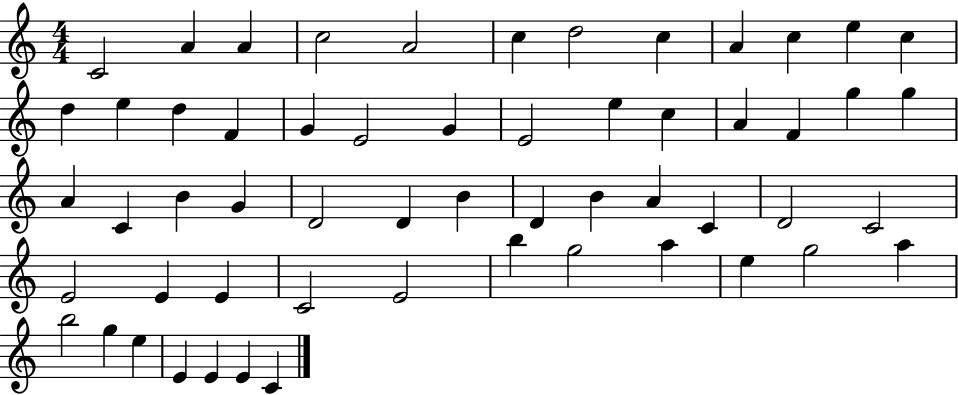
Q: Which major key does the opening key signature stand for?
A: C major